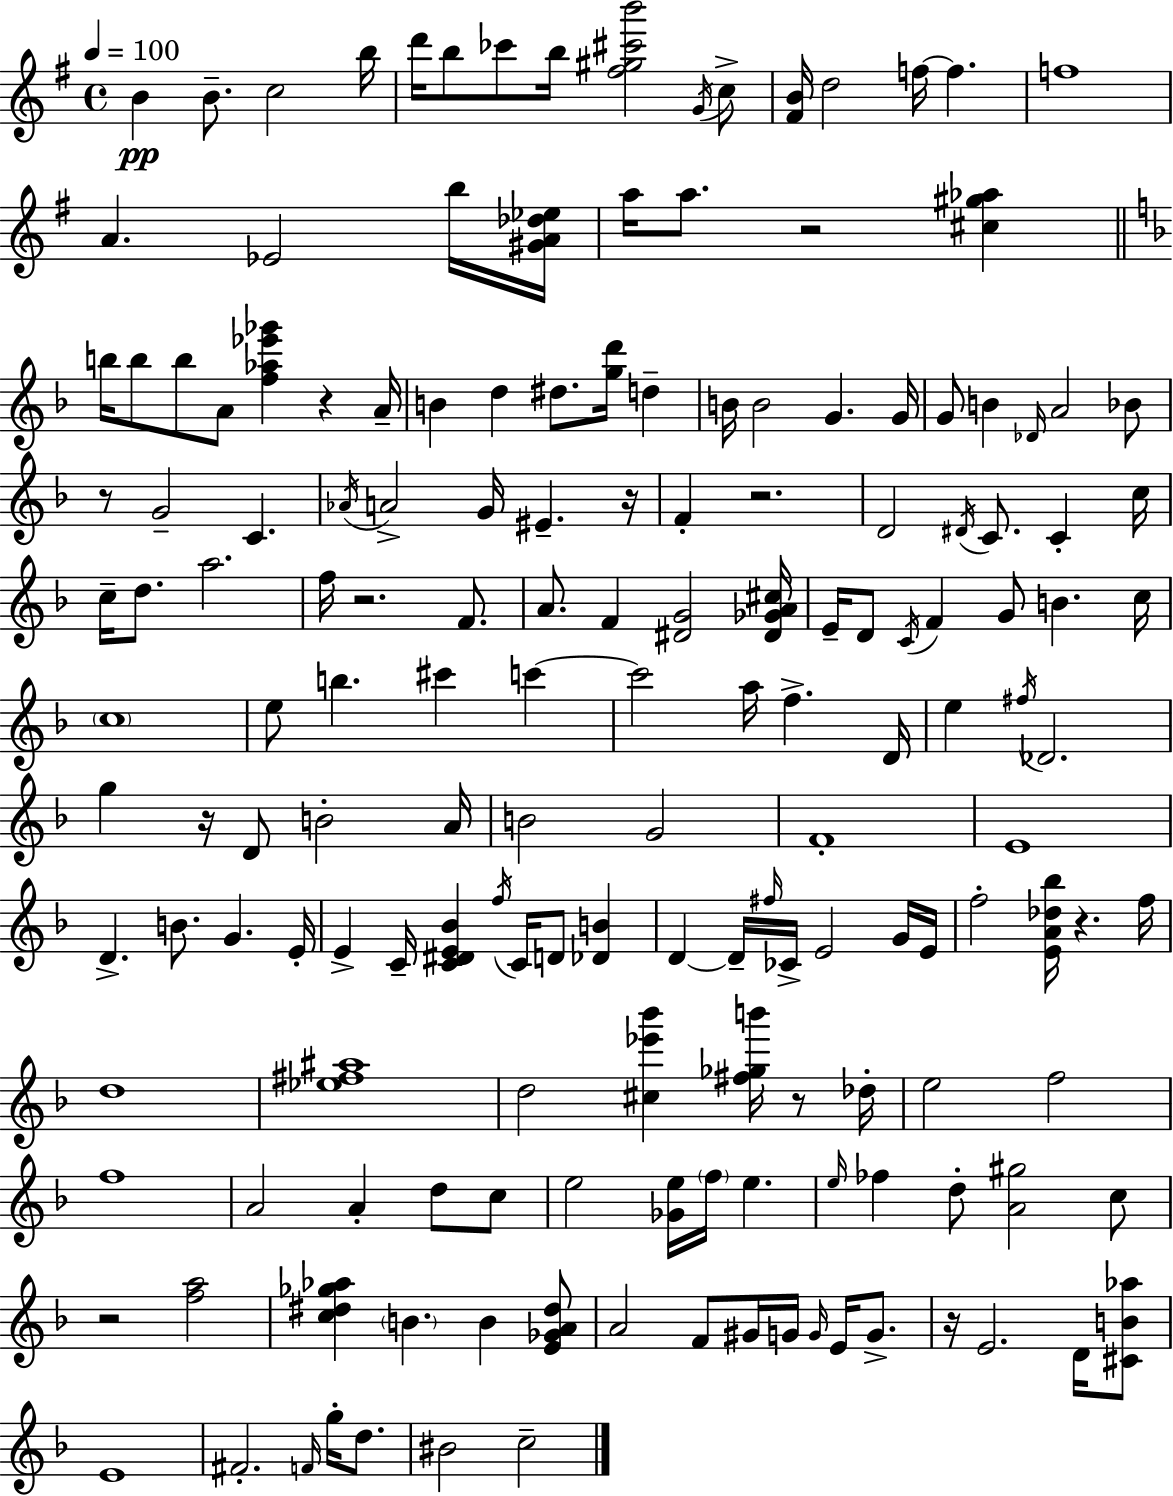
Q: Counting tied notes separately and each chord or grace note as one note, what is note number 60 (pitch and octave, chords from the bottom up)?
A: F4